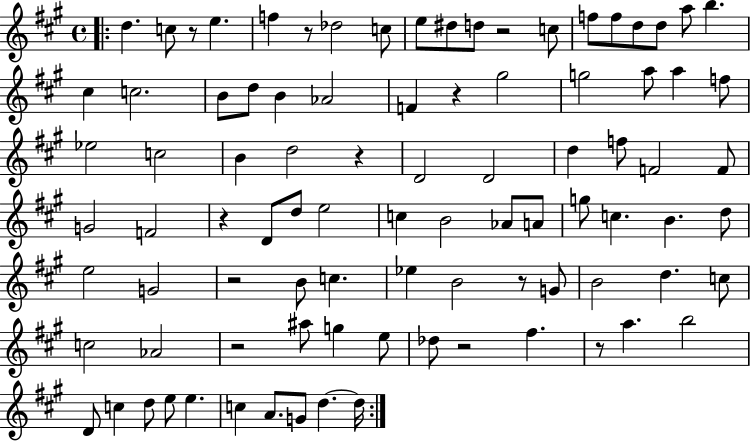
D5/q. C5/e R/e E5/q. F5/q R/e Db5/h C5/e E5/e D#5/e D5/e R/h C5/e F5/e F5/e D5/e D5/e A5/e B5/q. C#5/q C5/h. B4/e D5/e B4/q Ab4/h F4/q R/q G#5/h G5/h A5/e A5/q F5/e Eb5/h C5/h B4/q D5/h R/q D4/h D4/h D5/q F5/e F4/h F4/e G4/h F4/h R/q D4/e D5/e E5/h C5/q B4/h Ab4/e A4/e G5/e C5/q. B4/q. D5/e E5/h G4/h R/h B4/e C5/q. Eb5/q B4/h R/e G4/e B4/h D5/q. C5/e C5/h Ab4/h R/h A#5/e G5/q E5/e Db5/e R/h F#5/q. R/e A5/q. B5/h D4/e C5/q D5/e E5/e E5/q. C5/q A4/e. G4/e D5/q. D5/s